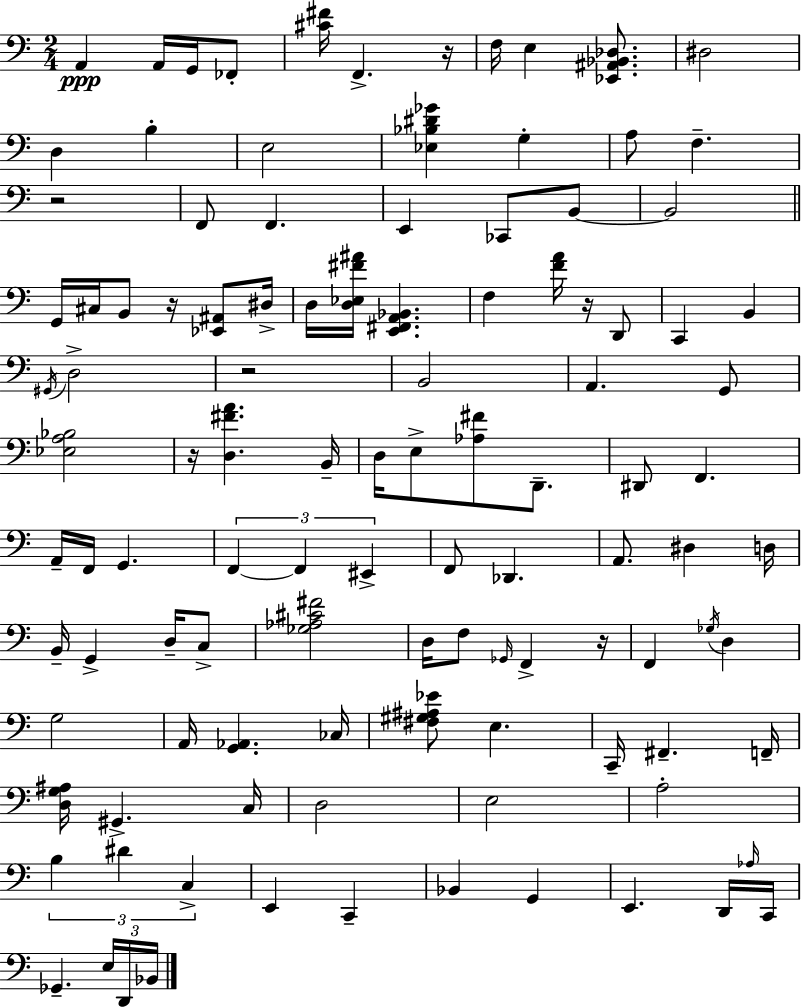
A2/q A2/s G2/s Fb2/e [C#4,F#4]/s F2/q. R/s F3/s E3/q [Eb2,A#2,Bb2,Db3]/e. D#3/h D3/q B3/q E3/h [Eb3,Bb3,D#4,Gb4]/q G3/q A3/e F3/q. R/h F2/e F2/q. E2/q Cb2/e B2/e B2/h G2/s C#3/s B2/e R/s [Eb2,A#2]/e D#3/s D3/s [D3,Eb3,F#4,A#4]/s [E2,F#2,A2,Bb2]/q. F3/q [F4,A4]/s R/s D2/e C2/q B2/q {G#2/s} D3/h R/h B2/h A2/q. G2/e [Eb3,A3,Bb3]/h R/s [D3,F#4,A4]/q. B2/s D3/s E3/e [Ab3,F#4]/e D2/e. D#2/e F2/q. A2/s F2/s G2/q. 3(F2/q F2/q E#2/q) F2/e Db2/q. A2/e. D#3/q D3/s B2/s G2/q D3/s C3/e [Gb3,Ab3,C#4,F#4]/h D3/s F3/e {Gb2/s} F2/q R/s F2/q {Gb3/s} D3/q G3/h A2/s [G2,Ab2]/q. Cb3/s [F#3,G#3,A#3,Eb4]/e E3/q. C2/s F#2/q. F2/s [D3,G3,A#3]/s G#2/q. C3/s D3/h E3/h A3/h 3(B3/q D#4/q C3/q) E2/q C2/q Bb2/q G2/q E2/q. D2/s {Ab3/s} C2/s Gb2/q. 3(E3/s D2/s Bb2/s)